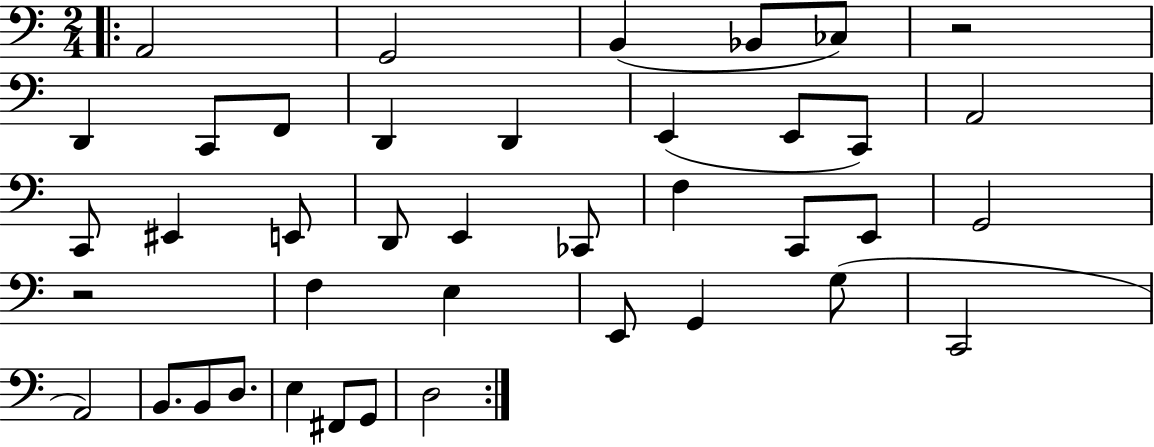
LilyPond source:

{
  \clef bass
  \numericTimeSignature
  \time 2/4
  \key c \major
  \repeat volta 2 { \bar ".|:" a,2 | g,2 | b,4( bes,8 ces8) | r2 | \break d,4 c,8 f,8 | d,4 d,4 | e,4( e,8 c,8) | a,2 | \break c,8 eis,4 e,8 | d,8 e,4 ces,8 | f4 c,8 e,8 | g,2 | \break r2 | f4 e4 | e,8 g,4 g8( | c,2 | \break a,2) | b,8. b,8 d8. | e4 fis,8 g,8 | d2 | \break }
}